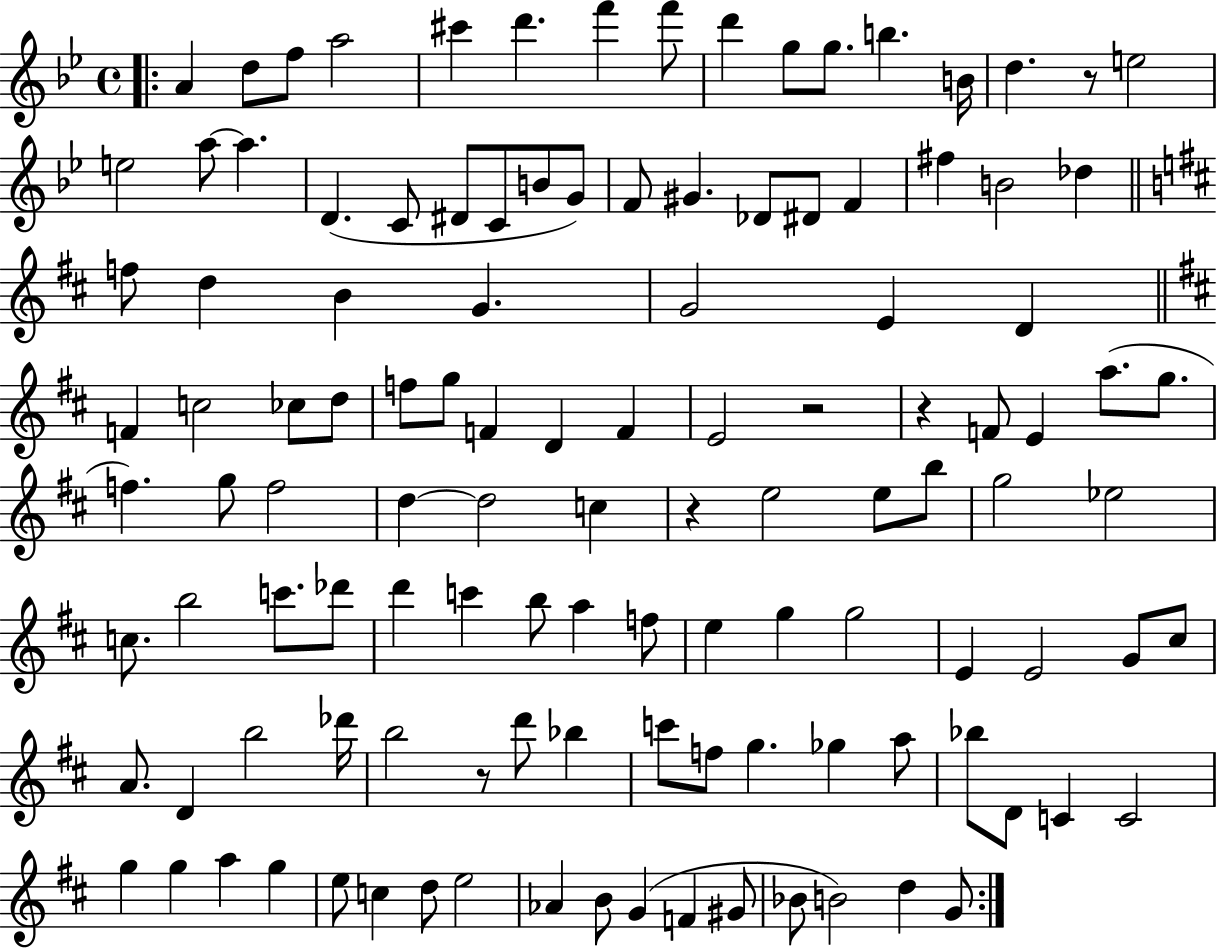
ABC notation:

X:1
T:
M:C
L:1/8
K:Bb
|: A2 d f a4 | ^c'2 d'3 f'2 f' | d'2 g g3/2 =b3 =B/2 | d3 z =e4 |
=e4 a- a3 | (D3 C ^D C =B G) | F ^G3 _D ^D F2 | ^f2 =B4 _d2 ||
K:D
=f d2 B2 G3 | G4 E2 D2 ||
K:D
=F2 =c4 _c d | =f g =F2 D2 =F2 | E4 z4 | z2 =F E2 (a3/2 g3/2 |
=f3) g =f4 | d2- d4 =c2 | z2 e4 e b | g4 _e4 |
=c3/2 b4 =c'3/2 _d' | d'2 =c'2 b a2 =f | e2 g2 g4 | E2 E4 G c |
A3/2 D2 b4 _d'/2 | b4 z d' _b2 | =c' =f g3 _g2 a | _b D =C2 =C4 |
g2 g2 a2 g2 | e =c2 d e4 | _A2 B (G2 =F2 ^G | _B =B4) d2 G :|